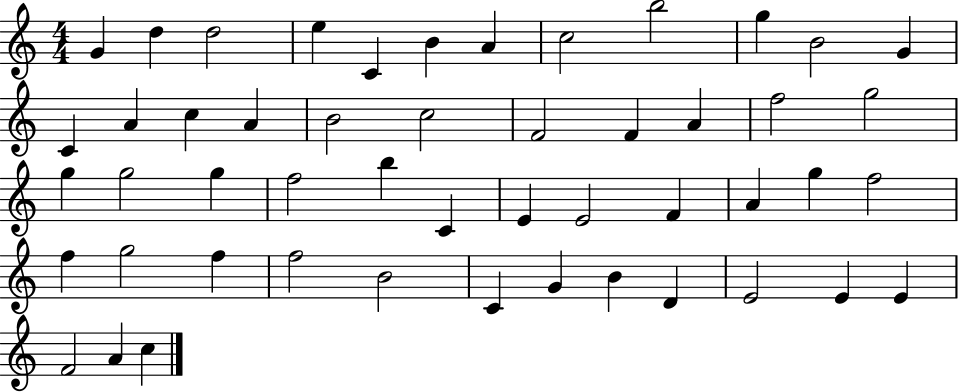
{
  \clef treble
  \numericTimeSignature
  \time 4/4
  \key c \major
  g'4 d''4 d''2 | e''4 c'4 b'4 a'4 | c''2 b''2 | g''4 b'2 g'4 | \break c'4 a'4 c''4 a'4 | b'2 c''2 | f'2 f'4 a'4 | f''2 g''2 | \break g''4 g''2 g''4 | f''2 b''4 c'4 | e'4 e'2 f'4 | a'4 g''4 f''2 | \break f''4 g''2 f''4 | f''2 b'2 | c'4 g'4 b'4 d'4 | e'2 e'4 e'4 | \break f'2 a'4 c''4 | \bar "|."
}